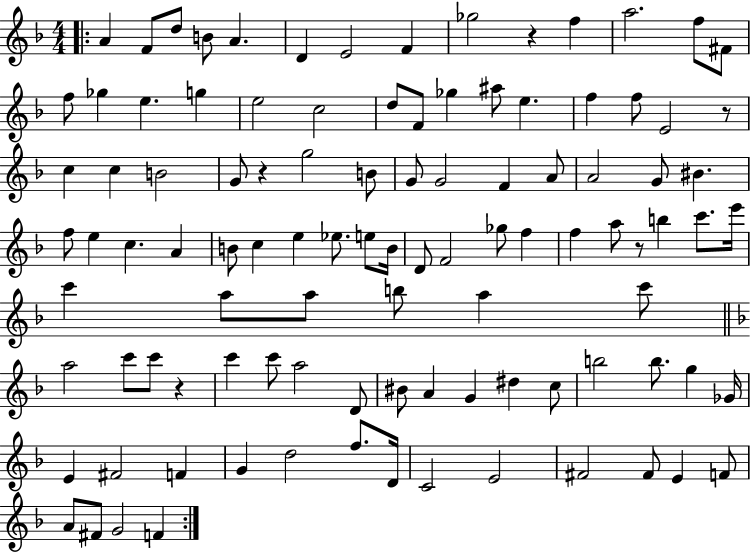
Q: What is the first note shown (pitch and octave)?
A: A4